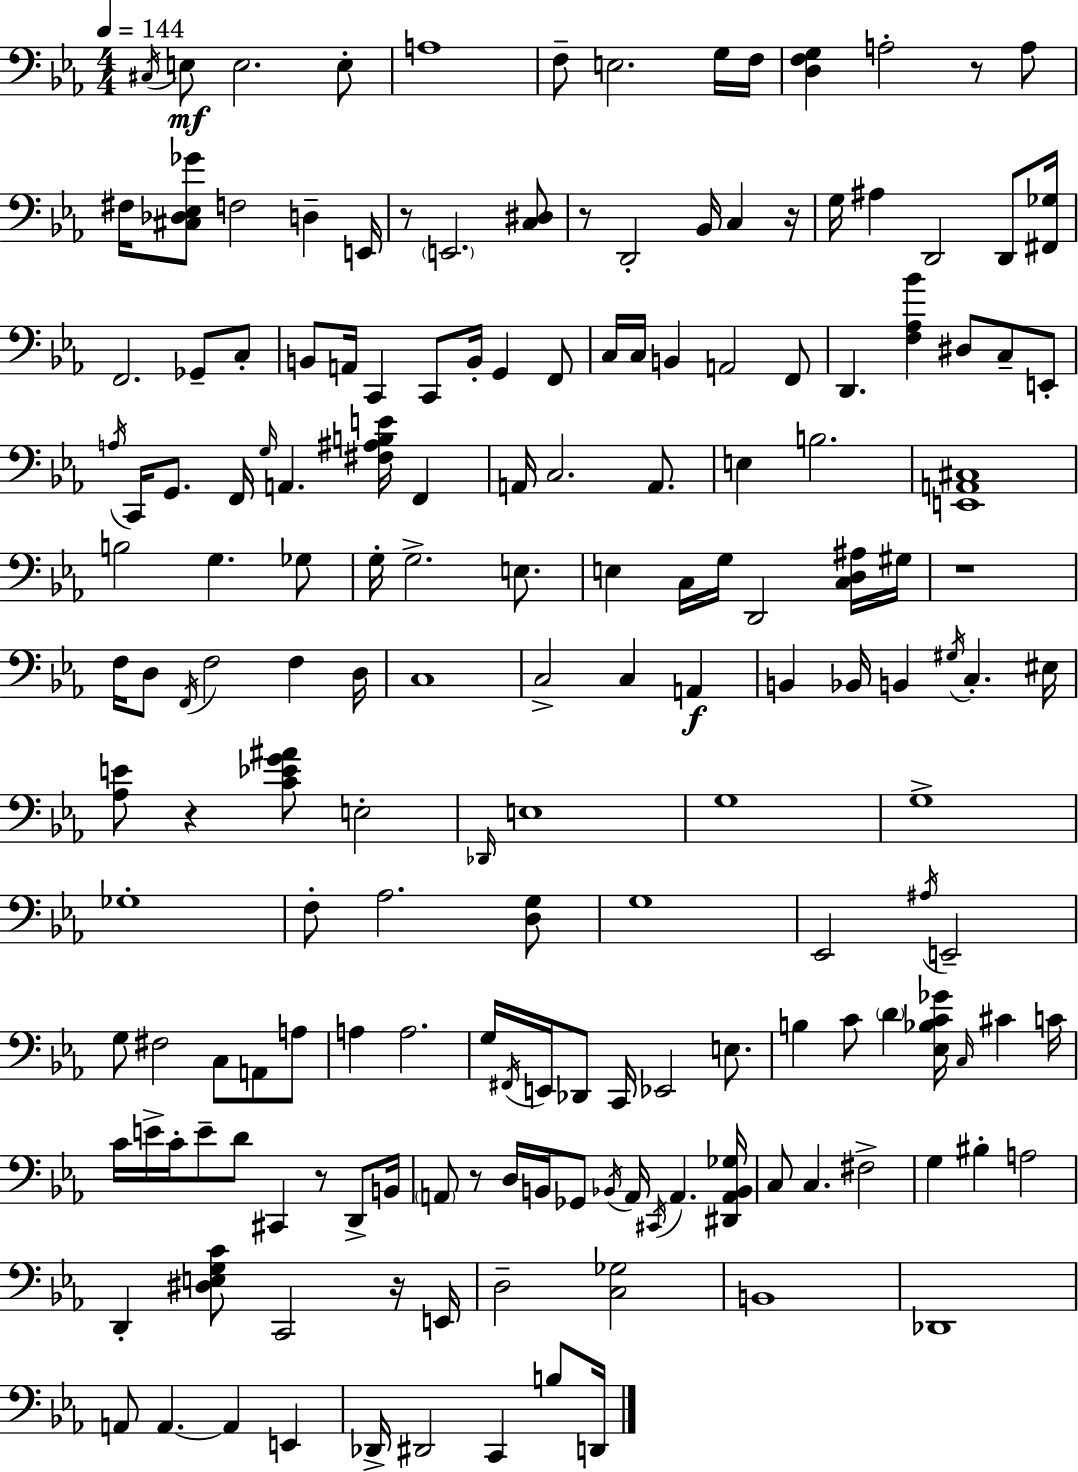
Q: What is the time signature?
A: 4/4